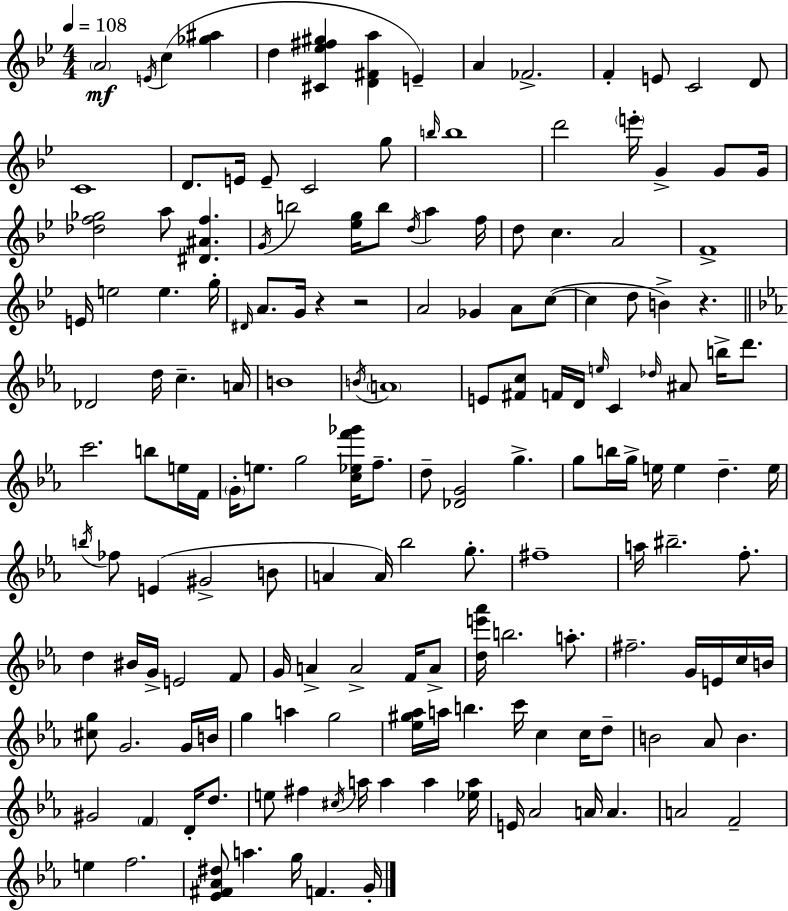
X:1
T:
M:4/4
L:1/8
Q:1/4=108
K:Bb
!mf!A4 {/=E/2} (c2 [_g^a]2 | d2 [^Ce^f^g]2 [D^Fa]2 !tenuto!=E2) | A2 !accent!_F6 | .F2 =E C4 D |
C8 | D3/2 =E/2 !tenuto!=E C4 g | {=b/2} =b8 | d'4 .=e'/2 !accent!G2 G G/2 |
[_df_g]4 a [^D^Af]3 | {/G/2} =b4 [eg]/2 =b {/d/2} a2 f/2 | d c3 A4 | !accent!F8 |
=E/2 =e4 =e3 .g/2 | {^D/2} A3/2 G/2 z2 z4 | A4 _G2 A (c- | c2 d !accent!=B2) z3 ||
K:Eb
_D4 =d/2 !tenuto!c3 =A/2 | =B8 | {/=B/2} =A8 | =E [^Fc] =F/2 D/2 {=e/2} C2 {_d/2} ^A !accent!=b/2 =d'3/2 |
c'6 =b =e/2 F/2 | .G/2 =e3/2 g4 [c_ef'_g']/2 !tenuto!f3/2 | !tenuto!d [_DG]4 !accent!g3 | g =b/2 !accent!g/2 =e/2 =e2 !tenuto!d3 =e/2 |
{/=b/2} _f (=E2 !accent!^G4 =B | =A2 =A/2) b4 .g3/2 | !tenuto!^f8 | =a/2 !tenuto!^b6 .f3/2 |
d2 ^B/2 !accent!G/2 =E4 F | G/2 !accent!=A2 !accent!=A4 F/2 !accent!=A | [d=e'a']/2 =b6 .=a3/2 | !tenuto!^f6 G/2 =E/2 c/2 =B/2 |
[^cg] G6 G/2 =B/2 | g2 =a2 g4 | [e^ga]/2 =a/2 =b3 c'/2 c2 c/2 !tenuto!d | =B4 A =B3 |
^G4 F2 .D/2 d3/2 | =e ^f2 {/^c/2} =a/2 =a2 =a2 [_e=a]/2 | =E/2 A4 =A/2 =A3 | =A4 !tenuto!F4 |
=e2 f6 | [E^FA^d] =a3 g/2 =F3 .G/2 |]